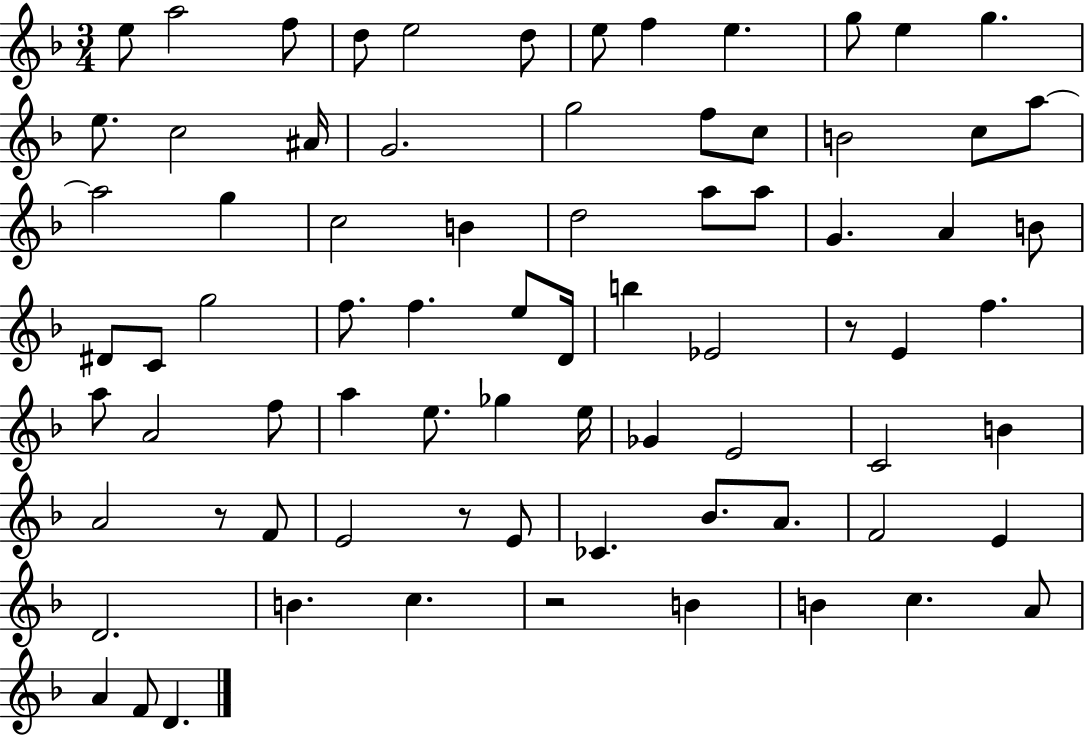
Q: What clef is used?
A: treble